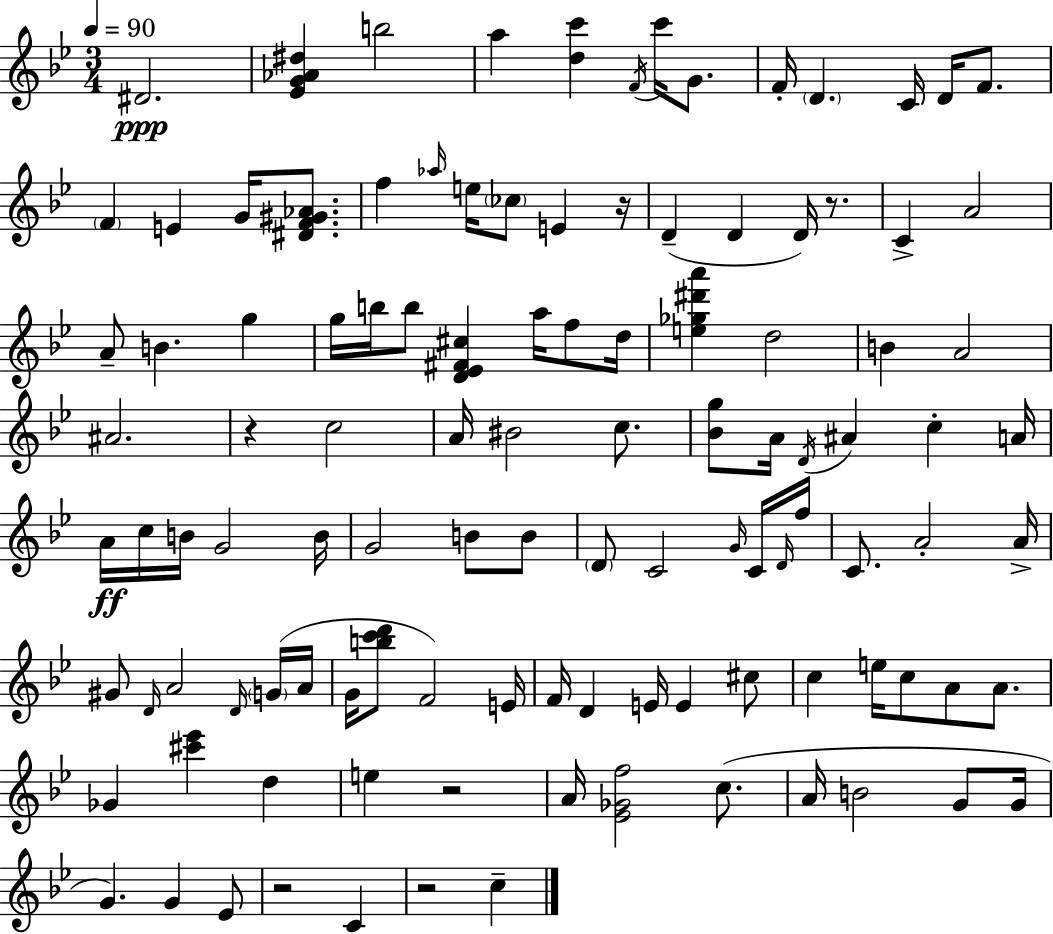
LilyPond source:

{
  \clef treble
  \numericTimeSignature
  \time 3/4
  \key bes \major
  \tempo 4 = 90
  dis'2.\ppp | <ees' g' aes' dis''>4 b''2 | a''4 <d'' c'''>4 \acciaccatura { f'16 } c'''16 g'8. | f'16-. \parenthesize d'4. c'16 d'16 f'8. | \break \parenthesize f'4 e'4 g'16 <dis' f' gis' aes'>8. | f''4 \grace { aes''16 } e''16 \parenthesize ces''8 e'4 r16 | d'4--( d'4 d'16) r8. | c'4-> a'2 | \break a'8-- b'4. g''4 | g''16 b''16 b''8 <d' ees' fis' cis''>4 a''16 f''8 d''16 | <e'' ges'' dis''' a'''>4 d''2 | b'4 a'2 | \break ais'2. | r4 c''2 | a'16 bis'2 c''8. | <bes' g''>8 a'16 \acciaccatura { d'16 } ais'4 c''4-. a'16 | \break a'16\ff c''16 b'16 g'2 b'16 | g'2 b'8 b'8 | \parenthesize d'8 c'2 \grace { g'16 } c'16 \grace { d'16 } f''16 | c'8. a'2-. a'16-> | \break gis'8 \grace { d'16 } a'2 \grace { d'16 }( \parenthesize g'16 a'16 | g'16 <b'' c''' d'''>8 f'2) e'16 | f'16 d'4 e'16 e'4 cis''8 | c''4 e''16 c''8 a'8 a'8. | \break ges'4 <cis''' ees'''>4 d''4 | e''4 r2 | a'16 <ees' ges' f''>2 c''8.( | a'16 b'2 g'8 g'16 | \break g'4.) g'4 ees'8 | r2 c'4 | r2 c''4-- | \bar "|."
}